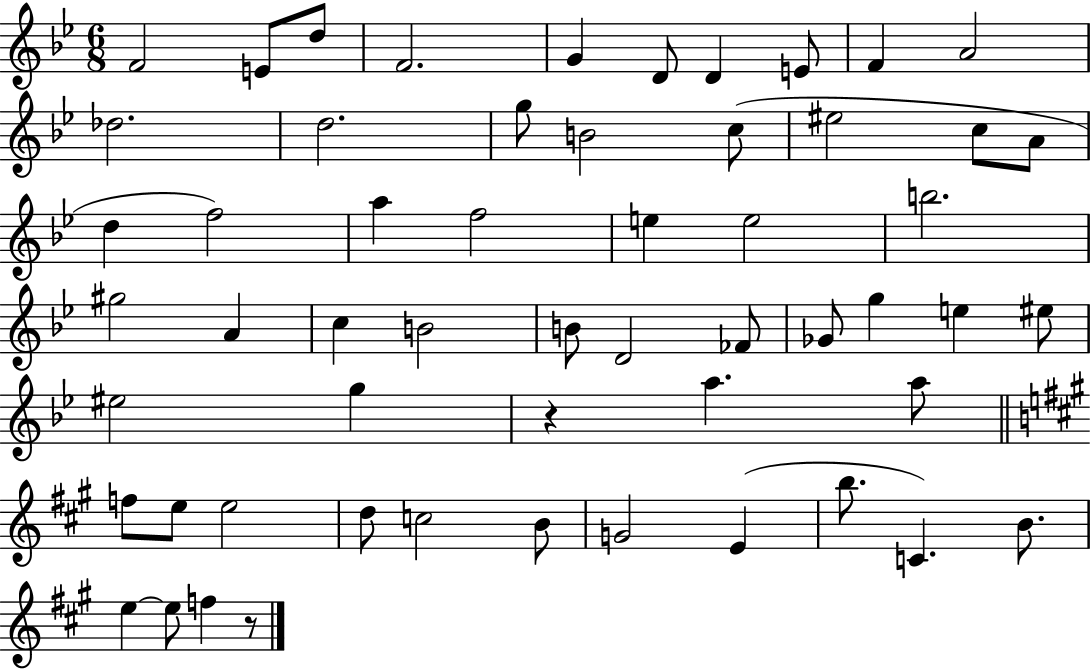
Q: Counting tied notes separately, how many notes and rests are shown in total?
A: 56